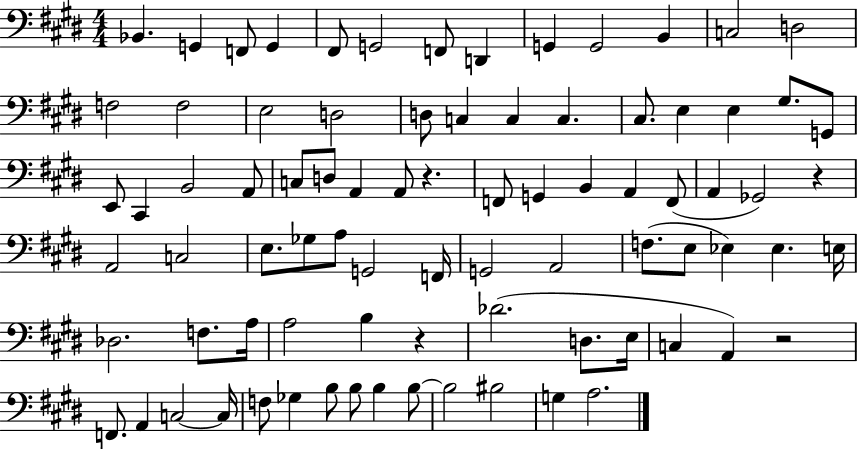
{
  \clef bass
  \numericTimeSignature
  \time 4/4
  \key e \major
  bes,4. g,4 f,8 g,4 | fis,8 g,2 f,8 d,4 | g,4 g,2 b,4 | c2 d2 | \break f2 f2 | e2 d2 | d8 c4 c4 c4. | cis8. e4 e4 gis8. g,8 | \break e,8 cis,4 b,2 a,8 | c8 d8 a,4 a,8 r4. | f,8 g,4 b,4 a,4 f,8( | a,4 ges,2) r4 | \break a,2 c2 | e8. ges8 a8 g,2 f,16 | g,2 a,2 | f8.( e8 ees4) ees4. e16 | \break des2. f8. a16 | a2 b4 r4 | des'2.( d8. e16 | c4 a,4) r2 | \break f,8. a,4 c2~ c16 | f8 ges4 b8 b8 b4 b8~ | b2 bis2 | g4 a2. | \break \bar "|."
}